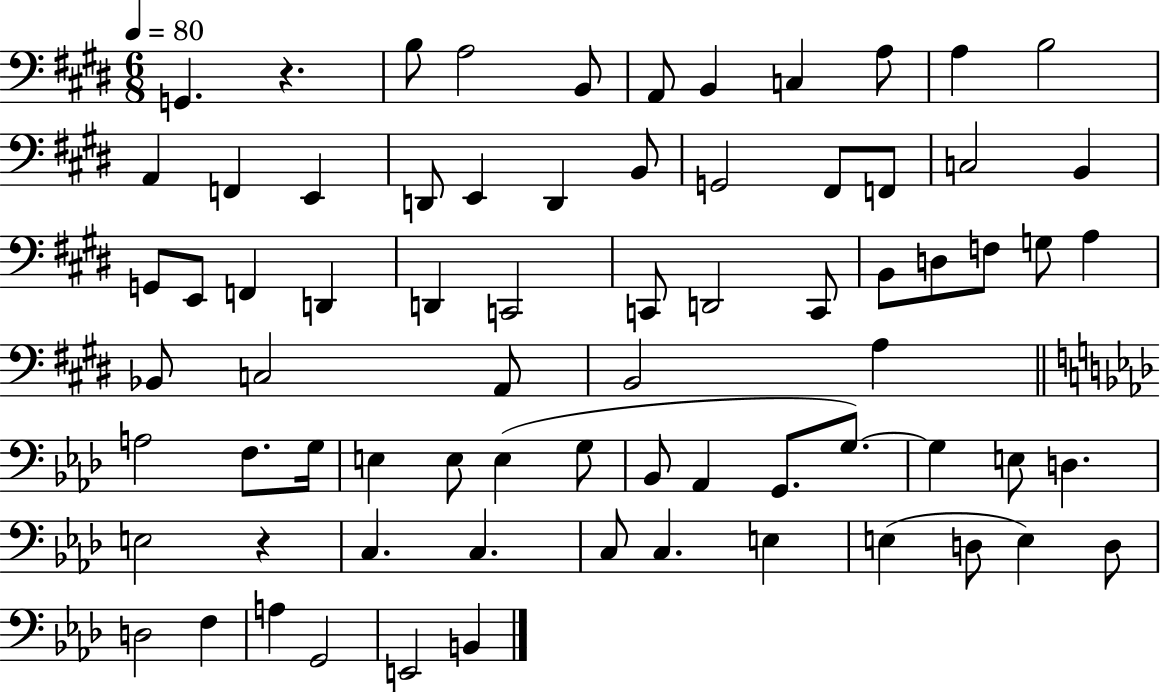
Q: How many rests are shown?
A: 2